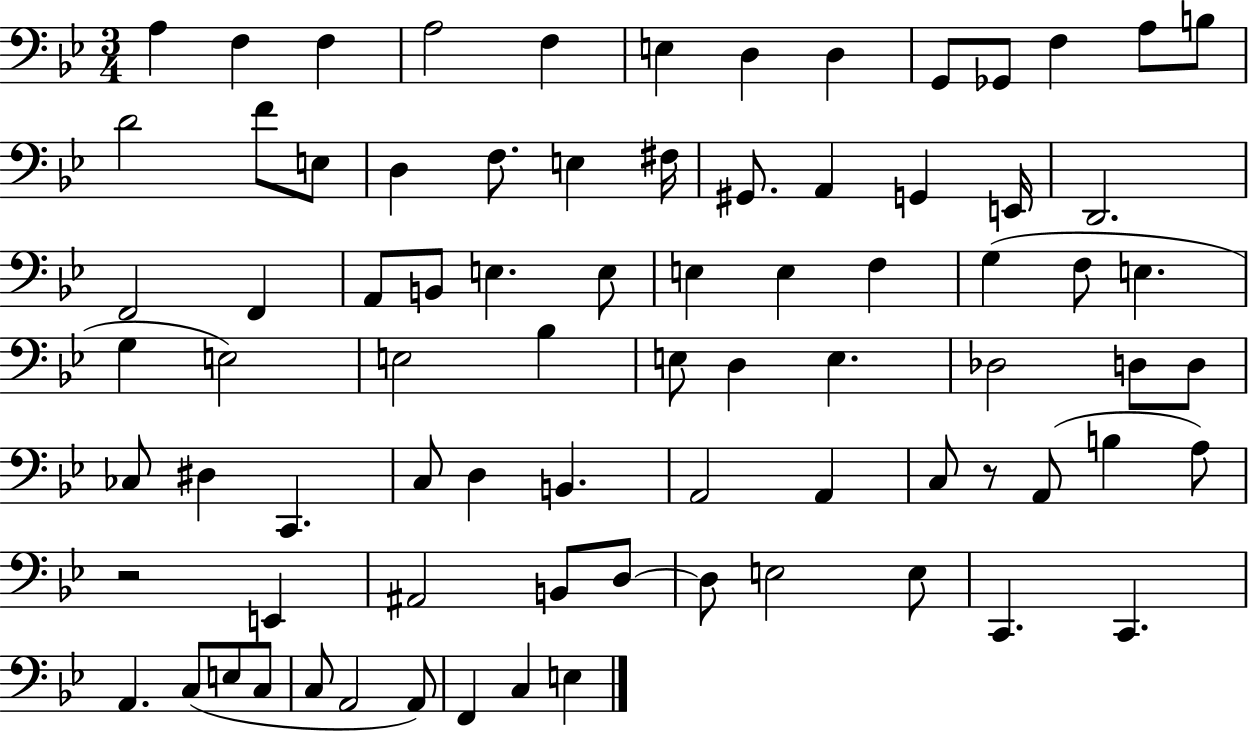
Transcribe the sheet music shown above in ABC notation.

X:1
T:
M:3/4
L:1/8
K:Bb clef=bass
A,2 F,2 F,2 | A,4 F,2 | =E,2 D,2 D,2 | G,, _G,, F,2 A, =B, |
D4 F =E, | D,2 F,3/2 =E,2 ^F,/2 | ^G,,3/2 A,,2 =G,,2 =E,,/2 | D,,6 |
F,,4 F,,2 | A,, =B,, =E,3 =E, | =E,2 =E,2 F,2 | (G,2 F, =E,3 |
G,2 =E,4) | =E,4 B,2 | =E, D,2 =E,3 | _D,4 =D, =D, |
_C, ^D,2 =C,,3 | C, D,2 =B,,3 | A,,4 A,,2 | C, z (A,, =B,2 A,) |
z4 =E,,2 | ^A,,4 =B,, D,- | D, =E,4 =E, | C,,3 C,,3 |
A,,3 (C, =E, C, | C, A,,4 A,,) | F,,2 C,2 =E,2 |]